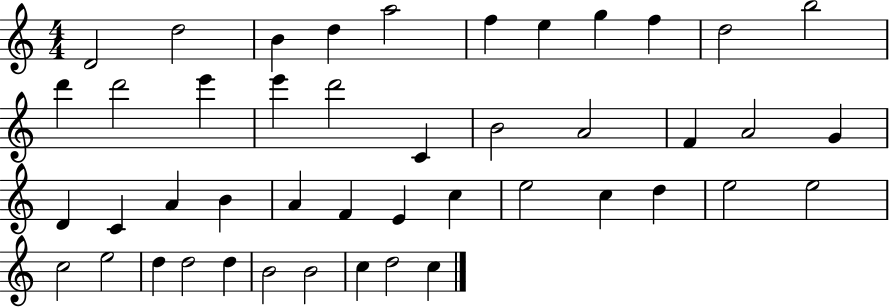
D4/h D5/h B4/q D5/q A5/h F5/q E5/q G5/q F5/q D5/h B5/h D6/q D6/h E6/q E6/q D6/h C4/q B4/h A4/h F4/q A4/h G4/q D4/q C4/q A4/q B4/q A4/q F4/q E4/q C5/q E5/h C5/q D5/q E5/h E5/h C5/h E5/h D5/q D5/h D5/q B4/h B4/h C5/q D5/h C5/q